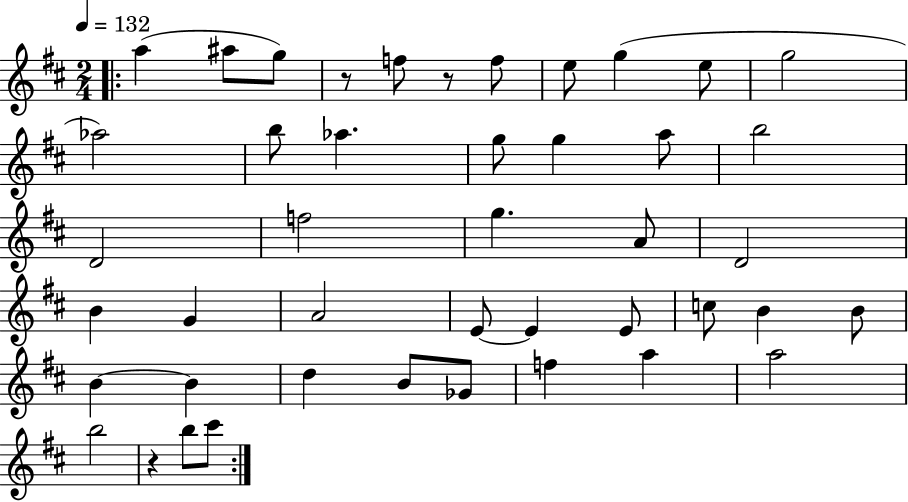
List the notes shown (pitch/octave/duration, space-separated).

A5/q A#5/e G5/e R/e F5/e R/e F5/e E5/e G5/q E5/e G5/h Ab5/h B5/e Ab5/q. G5/e G5/q A5/e B5/h D4/h F5/h G5/q. A4/e D4/h B4/q G4/q A4/h E4/e E4/q E4/e C5/e B4/q B4/e B4/q B4/q D5/q B4/e Gb4/e F5/q A5/q A5/h B5/h R/q B5/e C#6/e